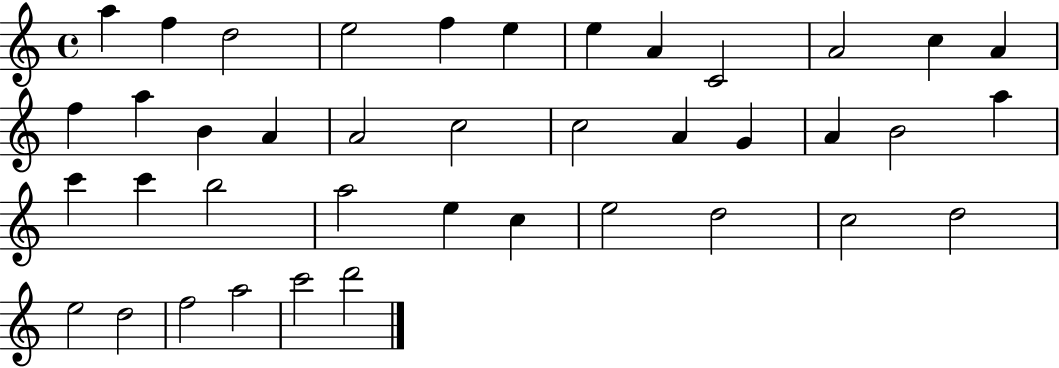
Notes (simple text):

A5/q F5/q D5/h E5/h F5/q E5/q E5/q A4/q C4/h A4/h C5/q A4/q F5/q A5/q B4/q A4/q A4/h C5/h C5/h A4/q G4/q A4/q B4/h A5/q C6/q C6/q B5/h A5/h E5/q C5/q E5/h D5/h C5/h D5/h E5/h D5/h F5/h A5/h C6/h D6/h